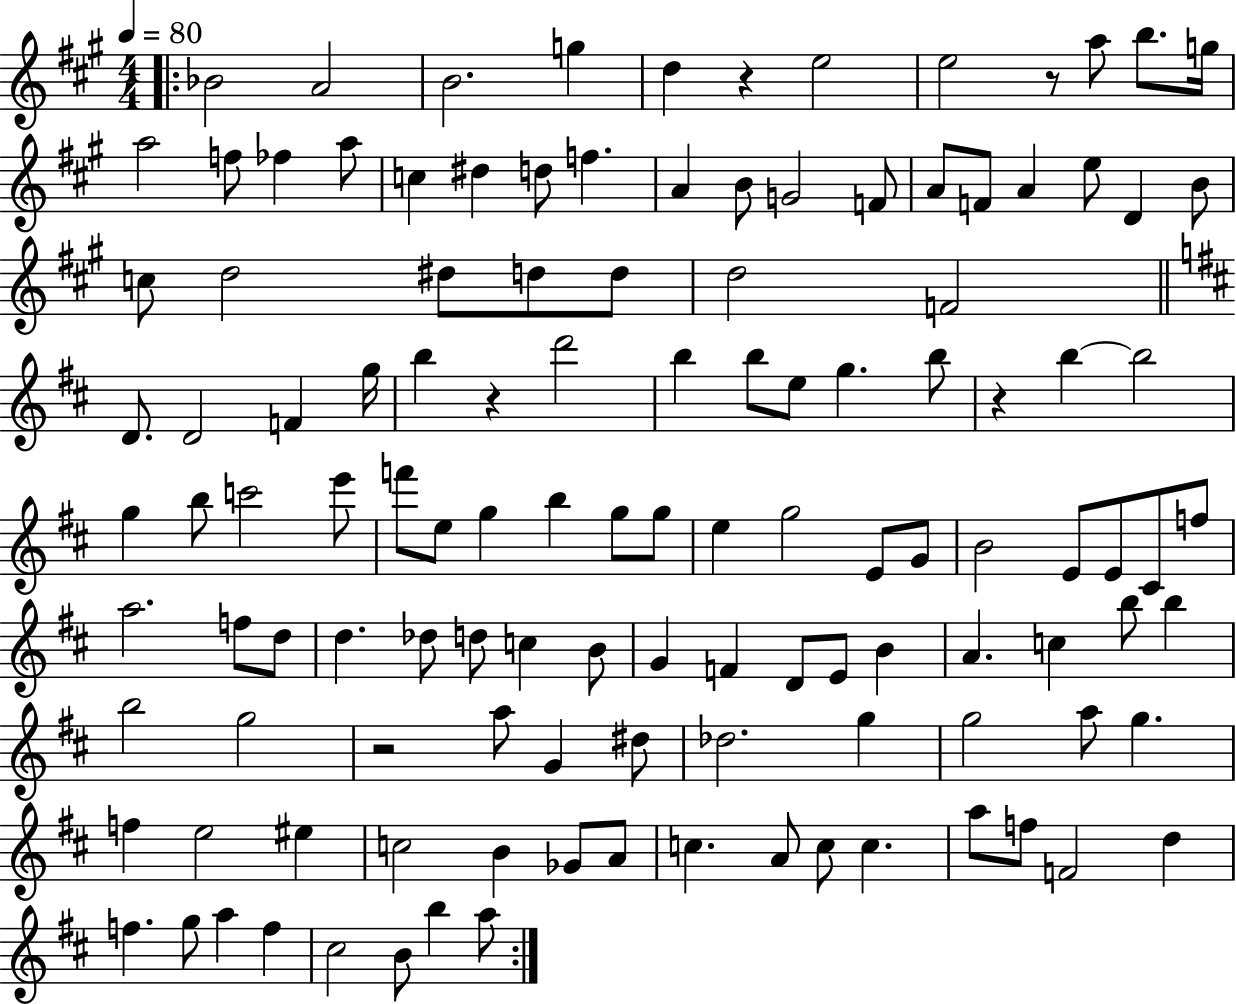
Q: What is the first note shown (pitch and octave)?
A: Bb4